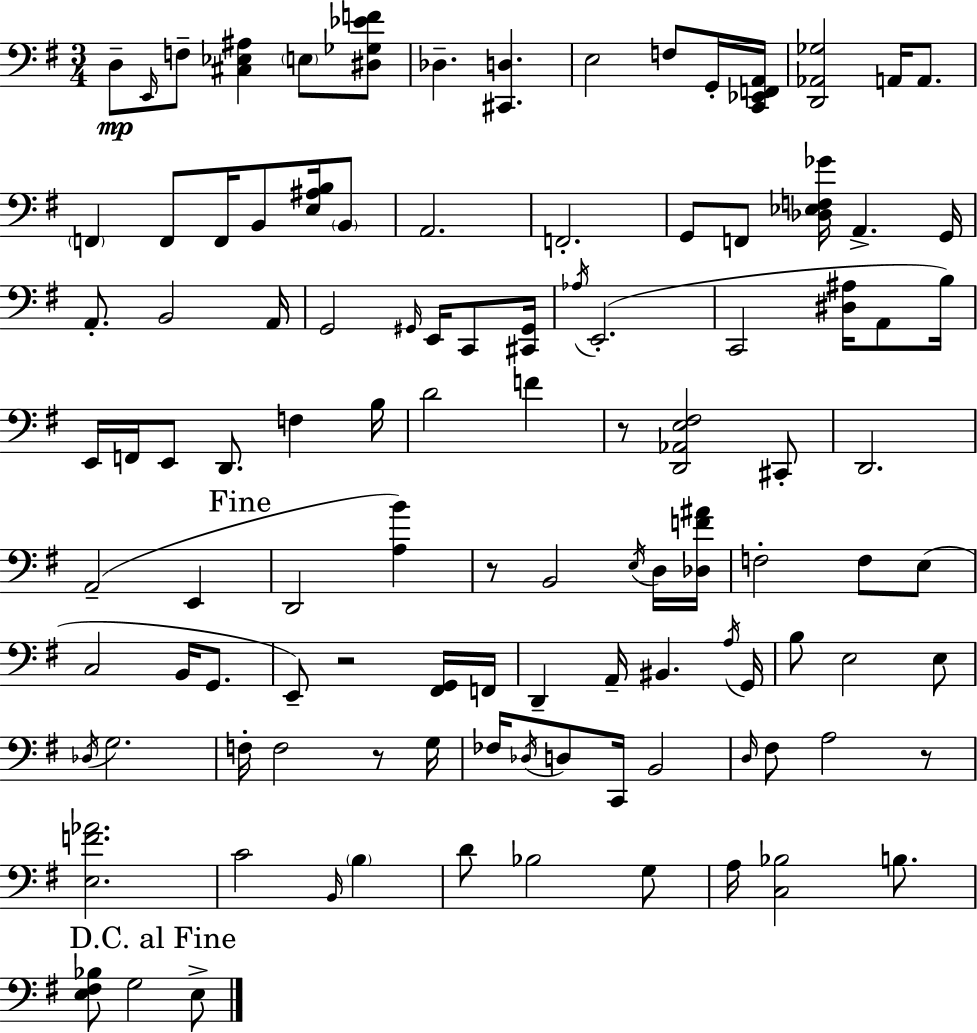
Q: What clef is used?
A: bass